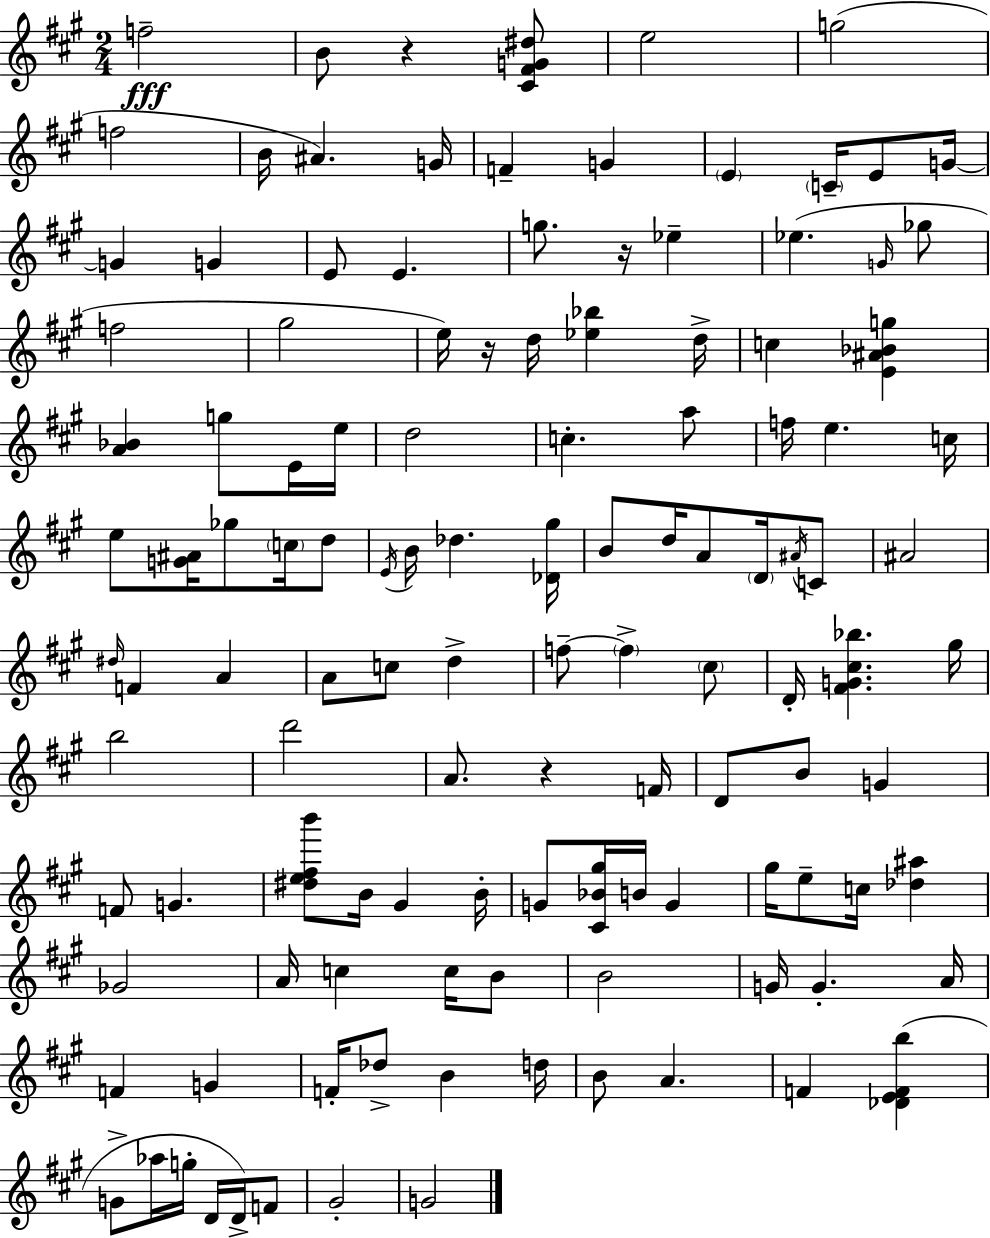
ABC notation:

X:1
T:
M:2/4
L:1/8
K:A
!fff!!tenuto!=f4 | B z2 [CF=G^d] | e4 | (=g4 |
=f4 | B/2 ^A3) =G/2 | !tenuto!=F2 =G2 | E2 !tenuto!=C/2 E =G/2- |
=G2 =G2 | E E3 | =g3/2 z/2 !tenuto!_e2 | (_e3 {=G/2} _g |
=f4 | g4 | e/2) z/2 d/2 [_e_b]2 !accent!d/2 | =c2 [E^A_B=g]2 |
[A_B]2 =g E/2 e/2 | d4 | .=c3 a | =f/2 e3 =c/2 |
e [=G^A]/2 _g =c/2 d | {/E/2} B/2 _d3 [_Dg]/2 | B d/2 A D/2 {/^A/2} =C | ^A4 |
{^d/2} =F2 A2 | A =c !accent!d2 | !tenuto!=f- !accent!=f2 c | .D/2 [F=Gc_b]3 ^g/2 |
b4 | d'4 | A3/2 z2 =F/2 | D B =G2 |
=F =G3 | [^defb'] B/2 G2 .B/2 | =G [C_B^g]/2 =B/2 =G2 | g/2 !tenuto!e =c/2 [_d^a]2 |
_G4 | A/2 =c2 =c/2 B | B4 | =G/2 .=G3 A/2 |
=F2 =G2 | .=F/2 !accent!_d B2 =d/2 | B A3 | =F2 ([_DE=Fb]2 |
!accent!=G _a/2 .=g/2 D/2 !accent!D/2) =F | .G4 | =G4 |]